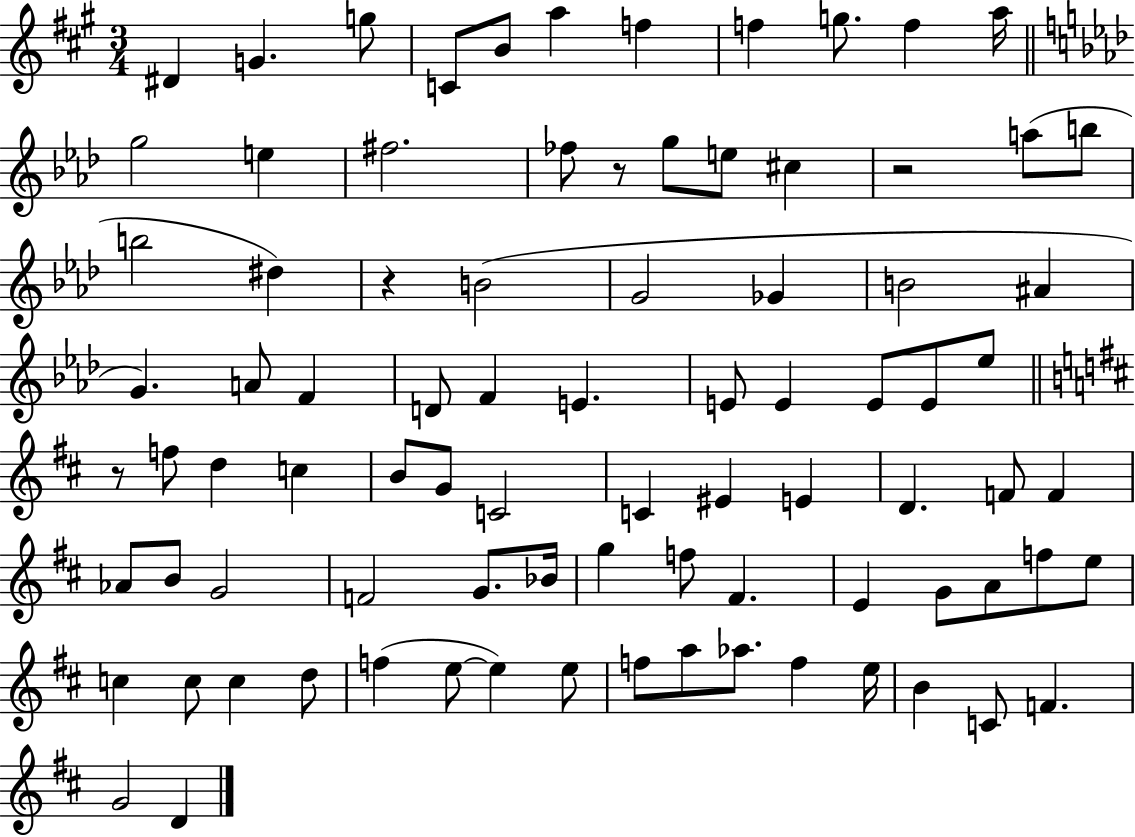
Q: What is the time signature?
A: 3/4